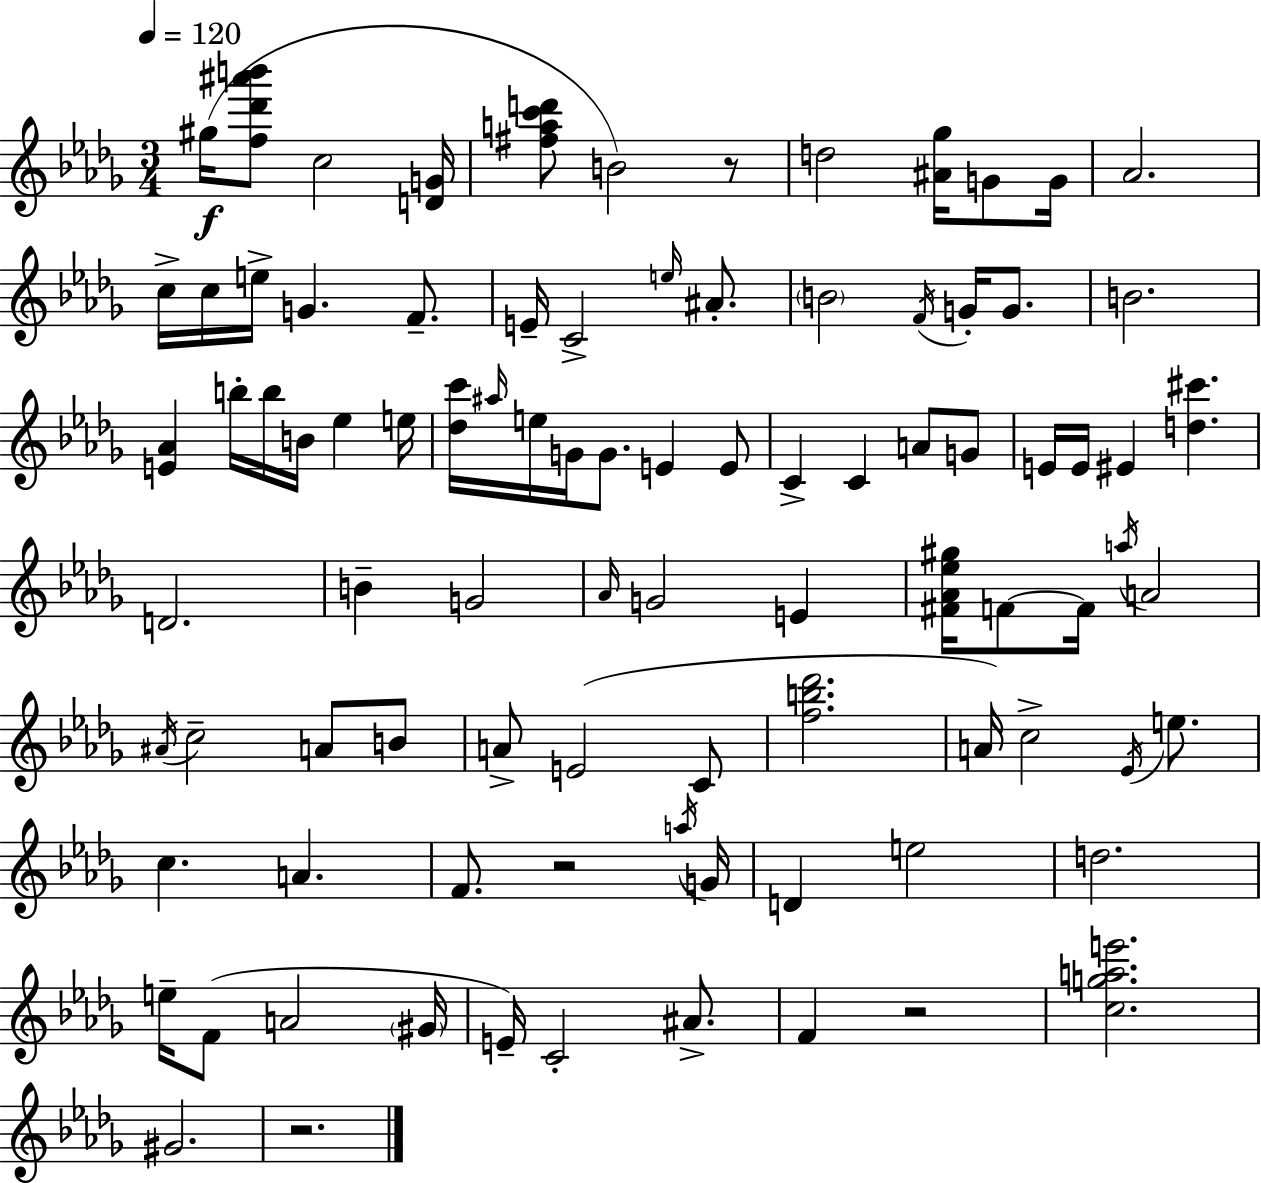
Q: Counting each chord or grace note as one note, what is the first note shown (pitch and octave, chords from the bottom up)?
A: G#5